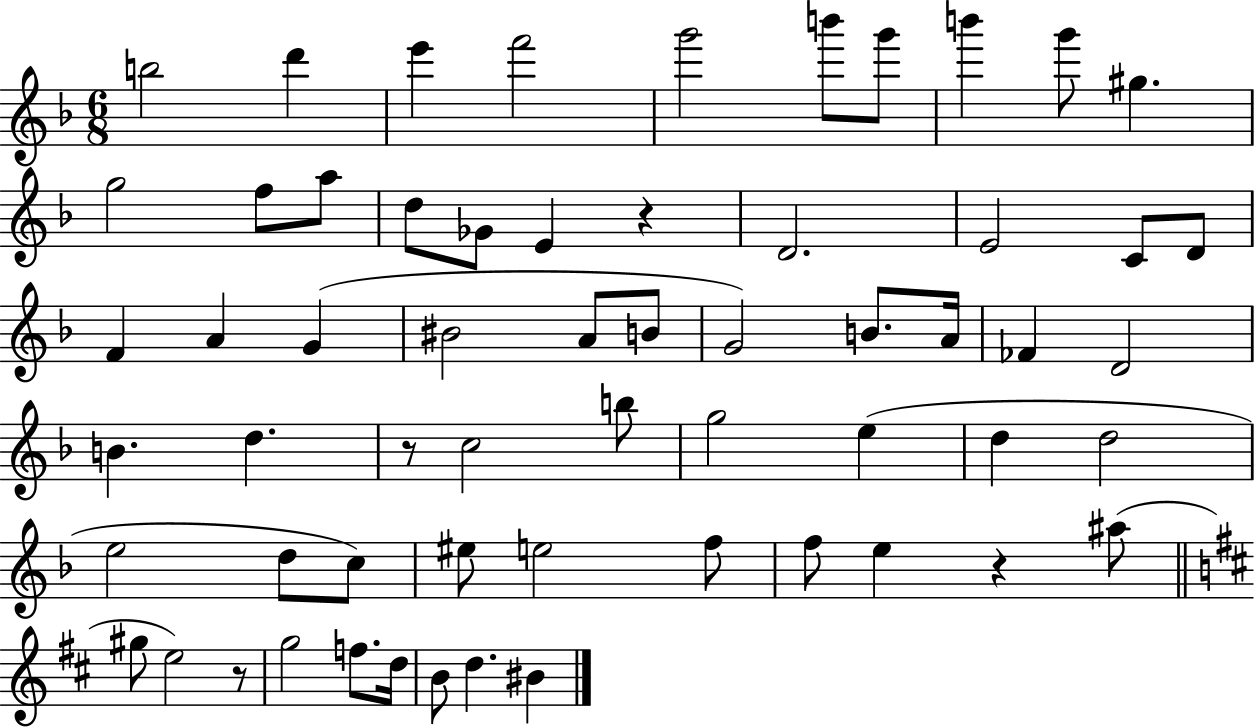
X:1
T:
M:6/8
L:1/8
K:F
=b4 d'2 | e'2 f'4 | g'4 =b' g' | =b'2 g' ^g3 |
g4 f a | d _G E2 z2 | D6 | E4 C D |
F2 A2 (G2 | ^B4 A =B | G4) =B3/2 A/2 | _F2 D4 |
=B3 d3 | z c4 =b | g4 (e2 | d2 d4 |
e4 d c) | ^e =e4 f | f e2 z2 (^a ||
K:D
^g e4) z | g4 =f3/2 d/2 | B d3 ^B2 |]